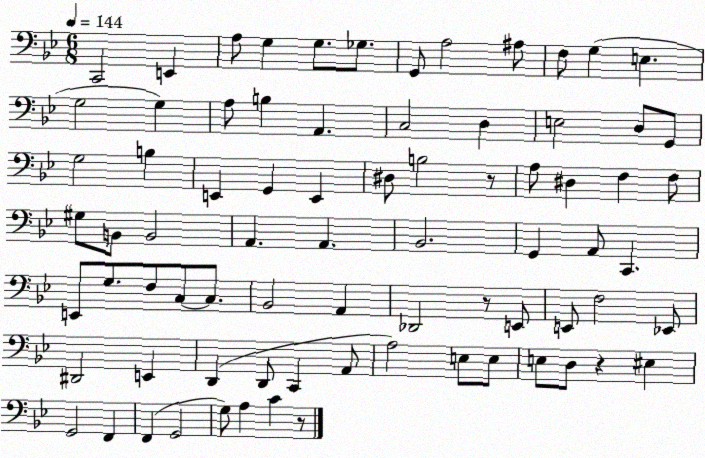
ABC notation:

X:1
T:
M:6/8
L:1/8
Q:1/4=144
K:Bb clef=bass
C,,4 =E,,2 | A, G,2 G,3/2 _G,3/2 | G,, A,4 ^A, | F, (G,2 =E,3 |
G,4 G,2) | A, =B,2 A,,3 | C,4 D,2 | =E,4 D, G,, |
G,4 =B,2 | =E,,2 G,,2 =E,,2 | ^D, =B,4 z | A, ^D,2 F,2 F, |
^G, =B,, =B,,4 | A,,3 A,,3 | B,,6 | G,,2 A,, C,,3 |
=E,, G,3/2 F, C,- C,3/2 | B,,4 A,,2 | _D,,4 z =E,, | =E,, F,4 _E,, |
^D,,4 =E,,2 | (D,,2 D,, C,,2 A,, | A,4) =E, =E, | =E, D, z2 ^E,2 |
G,,4 F,,2 | (F,,2 G,,4 | G,) A,2 C2 z |]